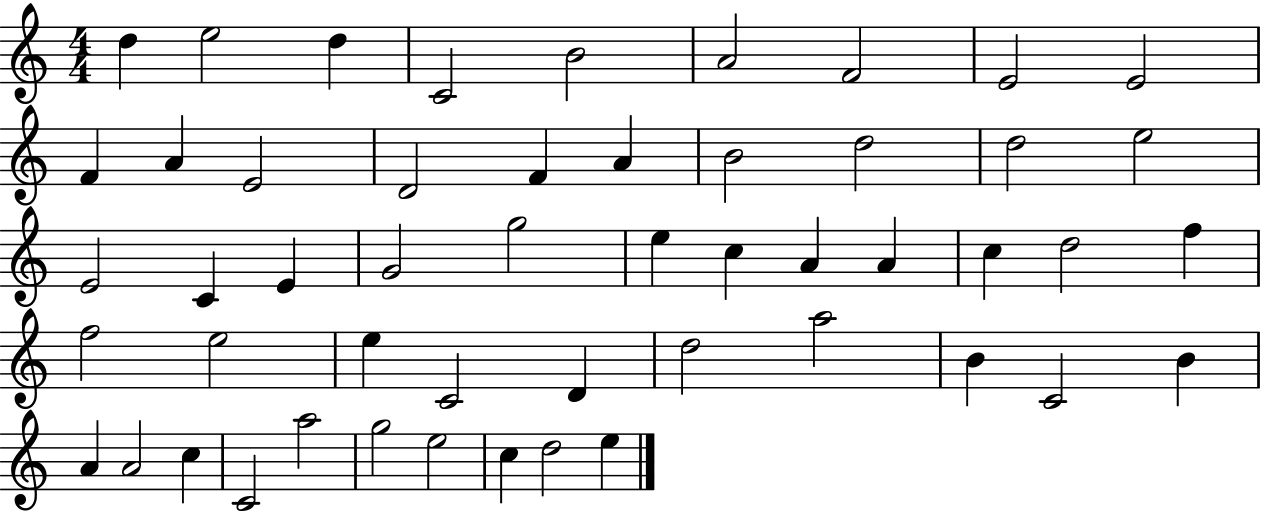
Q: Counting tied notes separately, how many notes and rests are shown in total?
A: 51